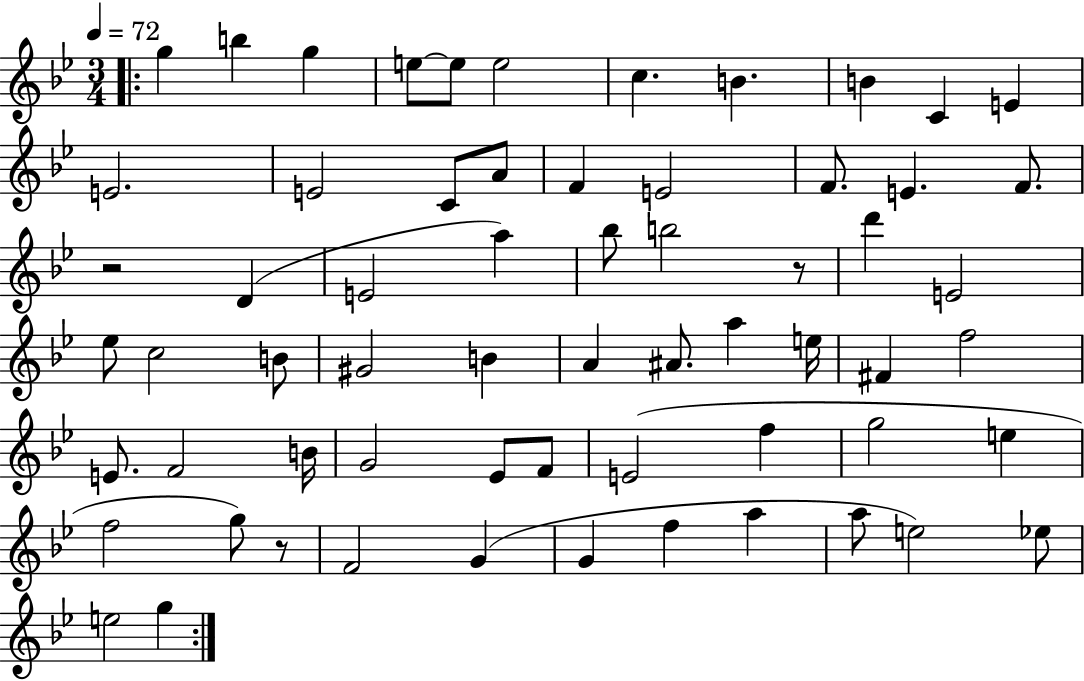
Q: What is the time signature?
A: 3/4